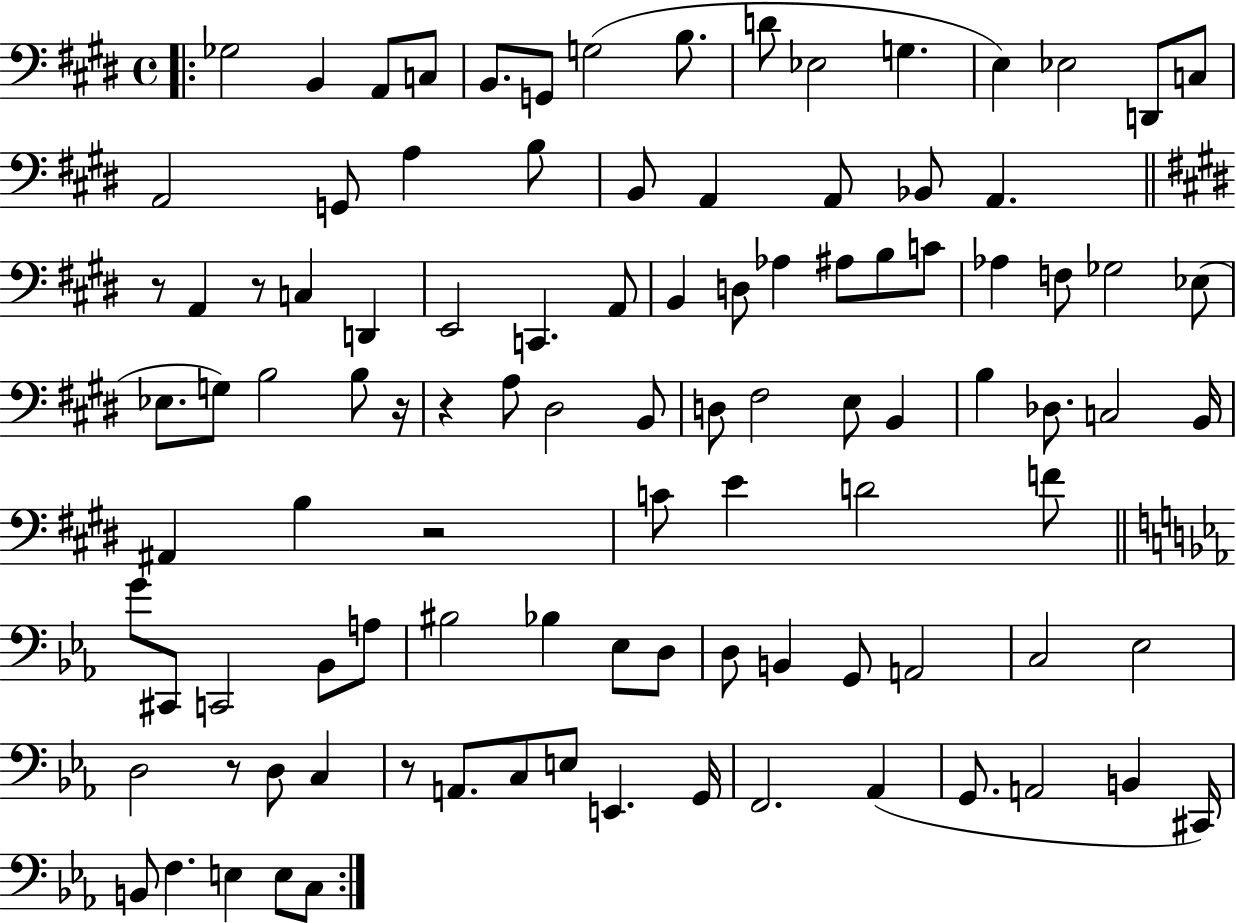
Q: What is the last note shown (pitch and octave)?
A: C3